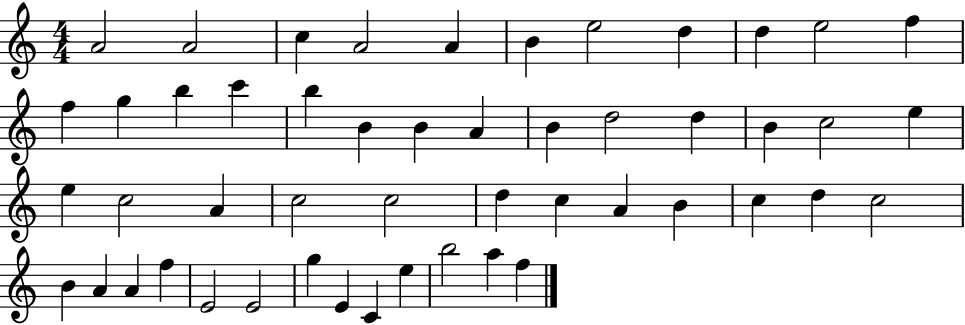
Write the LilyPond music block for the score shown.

{
  \clef treble
  \numericTimeSignature
  \time 4/4
  \key c \major
  a'2 a'2 | c''4 a'2 a'4 | b'4 e''2 d''4 | d''4 e''2 f''4 | \break f''4 g''4 b''4 c'''4 | b''4 b'4 b'4 a'4 | b'4 d''2 d''4 | b'4 c''2 e''4 | \break e''4 c''2 a'4 | c''2 c''2 | d''4 c''4 a'4 b'4 | c''4 d''4 c''2 | \break b'4 a'4 a'4 f''4 | e'2 e'2 | g''4 e'4 c'4 e''4 | b''2 a''4 f''4 | \break \bar "|."
}